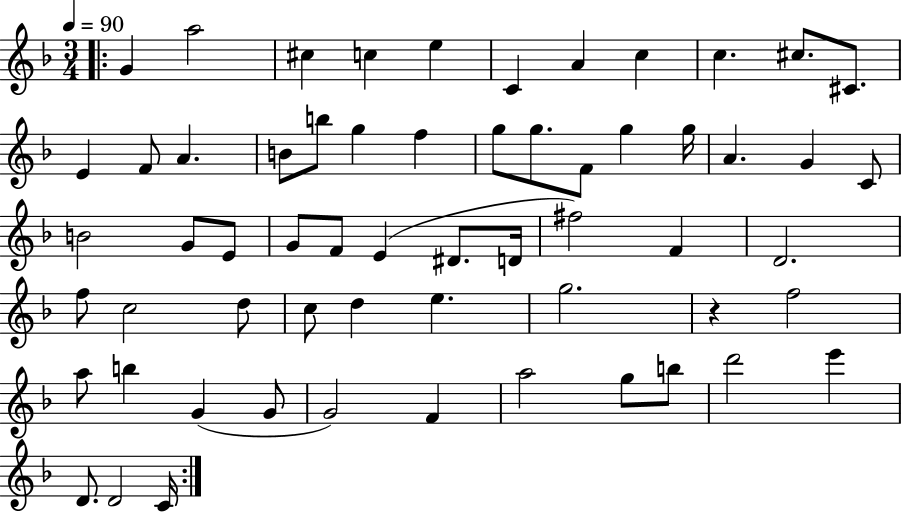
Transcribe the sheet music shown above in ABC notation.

X:1
T:
M:3/4
L:1/8
Q:1/4=90
K:F
|: G2 a4 | ^c2 =c2 e2 | C2 A2 c2 | c3 ^c3/2 ^C3/2 |
E2 F A3 | =B =b g2 f2 | g g3/2 F g2 g/2 | A3 G2 C |
=B4 G E | G F (E2 ^D3/2 =D/2 | ^f4) =F2 | D6 |
f c4 d | c d2 e3 | g6 | z2 f4 |
a =b2 (G2 G | G4) F2 | a4 g =b | d'4 e'2 |
D3/2 D4 C/2 :|